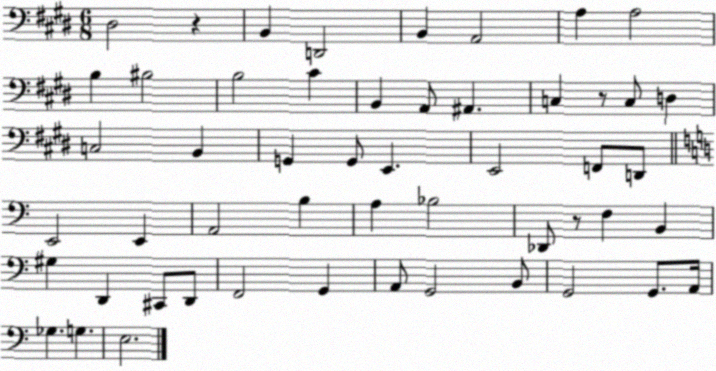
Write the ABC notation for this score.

X:1
T:
M:6/8
L:1/8
K:E clef=bass
D,4 z2 | B,,2 =D,,4 | B,,2 A,,4 | A,2 A,4 |
B,2 ^B,4 | B,4 C2 | B,,2 A,, ^A,,3 | =C,2 z =C, =D,2 |
=C,4 B,,2 | =G,,2 =G,, E,,3 | E,,4 =F,, =D,, ||
K:C clef=bass
E,,4 E,,2 | A,,4 B,2 | A,2 _B,4 | _D,, z F,2 B,,2 |
^G,2 D,,2 ^C,, D,, | F,,4 G,,2 | A,, G,,4 B,, | G,,4 G,,3/2 A,,/2 |
_G,3 =G,3 | E,6 |]